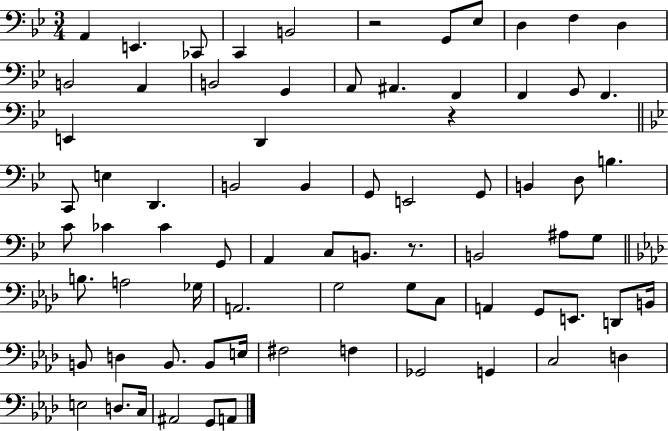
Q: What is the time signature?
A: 3/4